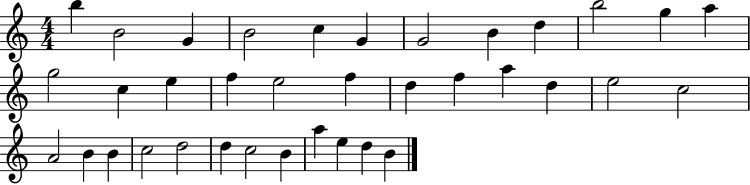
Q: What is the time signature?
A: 4/4